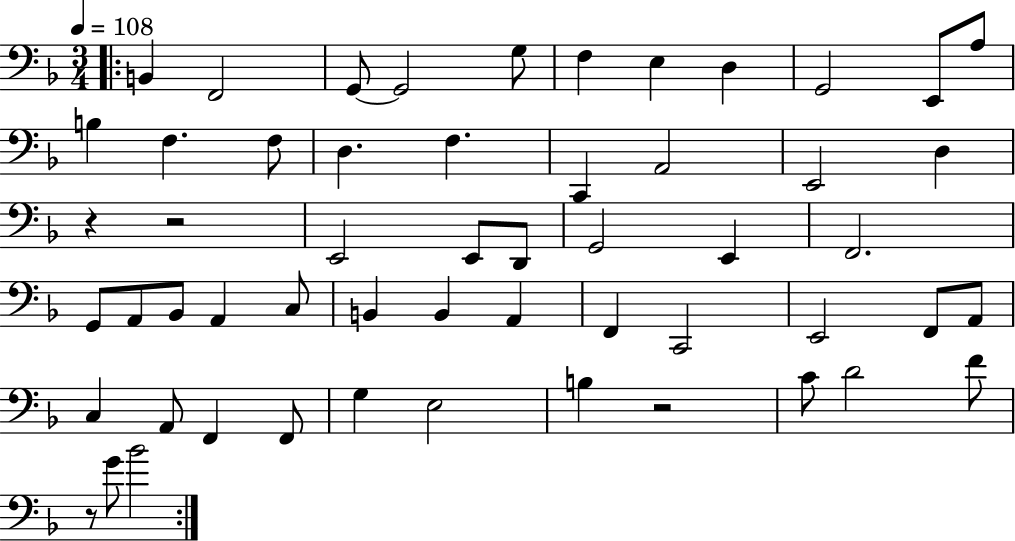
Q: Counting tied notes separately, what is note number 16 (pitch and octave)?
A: F3